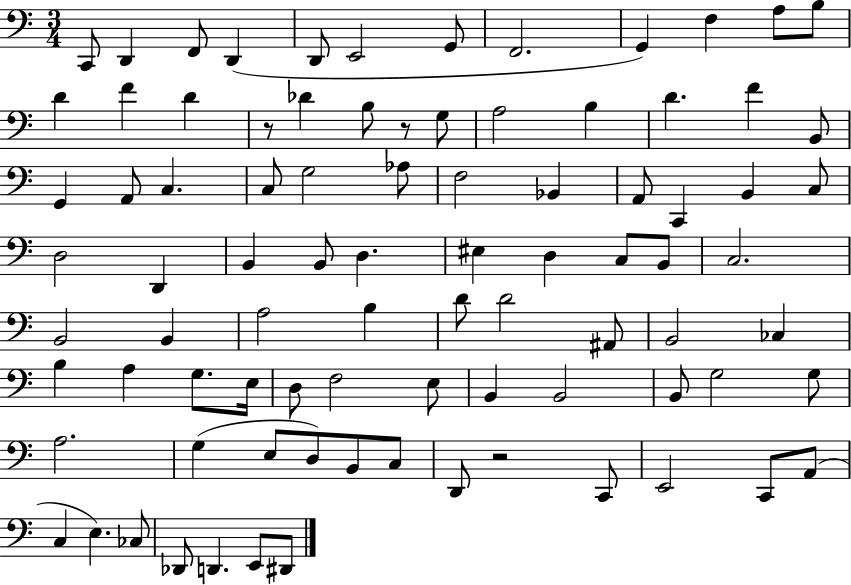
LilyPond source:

{
  \clef bass
  \numericTimeSignature
  \time 3/4
  \key c \major
  c,8 d,4 f,8 d,4( | d,8 e,2 g,8 | f,2. | g,4) f4 a8 b8 | \break d'4 f'4 d'4 | r8 des'4 b8 r8 g8 | a2 b4 | d'4. f'4 b,8 | \break g,4 a,8 c4. | c8 g2 aes8 | f2 bes,4 | a,8 c,4 b,4 c8 | \break d2 d,4 | b,4 b,8 d4. | eis4 d4 c8 b,8 | c2. | \break b,2 b,4 | a2 b4 | d'8 d'2 ais,8 | b,2 ces4 | \break b4 a4 g8. e16 | d8 f2 e8 | b,4 b,2 | b,8 g2 g8 | \break a2. | g4( e8 d8) b,8 c8 | d,8 r2 c,8 | e,2 c,8 a,8( | \break c4 e4.) ces8 | des,8 d,4. e,8 dis,8 | \bar "|."
}